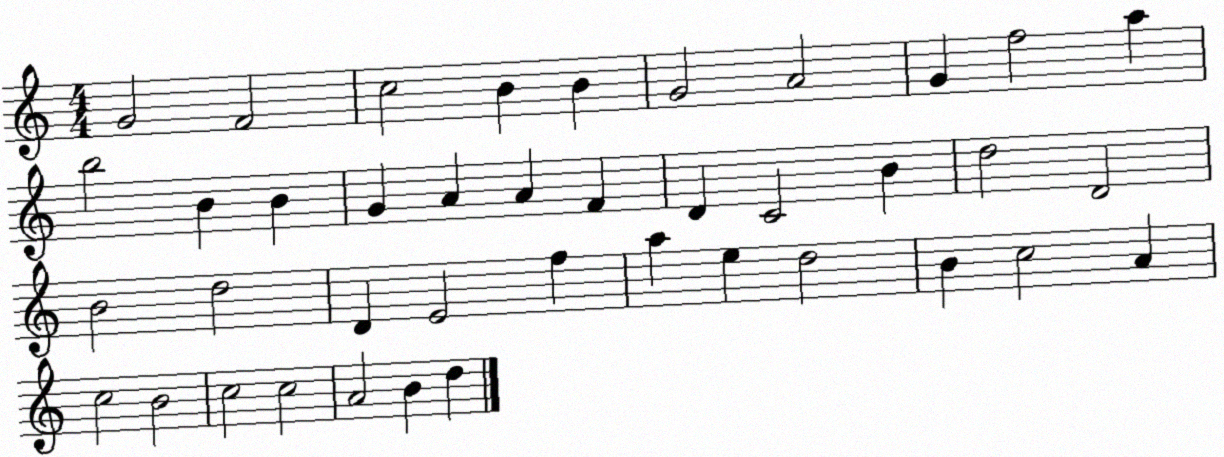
X:1
T:
M:4/4
L:1/8
K:C
G4 F4 | c4 B2 B2 | G4 A4 | G2 f4 a2 |
b4 B2 B2 | G2 A2 A2 F2 | D2 C4 B2 | d4 D4 |
B4 d4 | D2 E4 f2 | a2 e2 d4 | B2 c4 A2 |
c4 B4 | c4 c4 | A4 B2 d2 |]